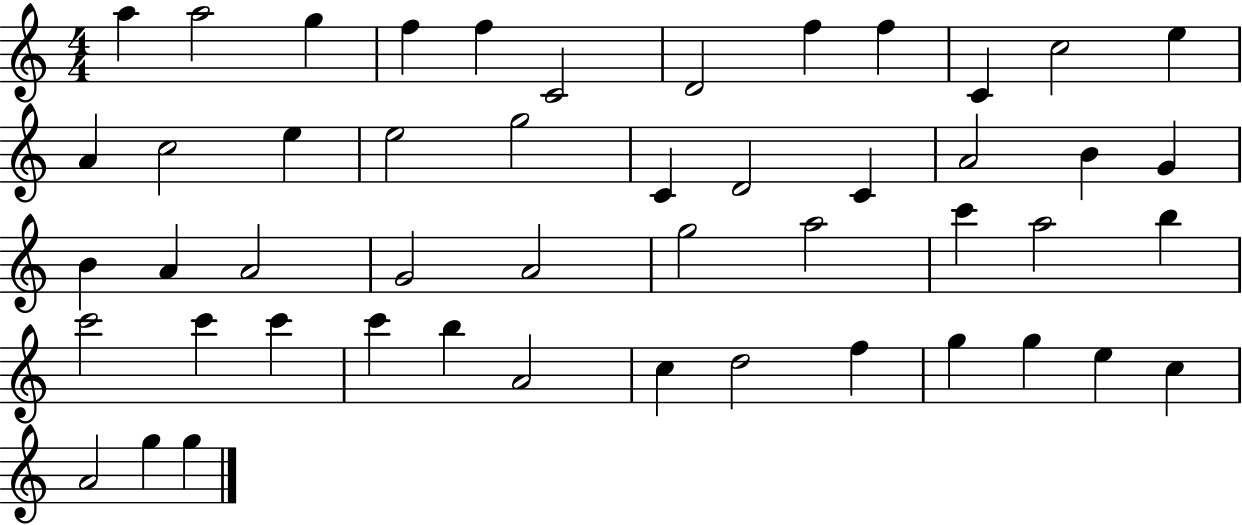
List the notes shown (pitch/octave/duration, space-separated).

A5/q A5/h G5/q F5/q F5/q C4/h D4/h F5/q F5/q C4/q C5/h E5/q A4/q C5/h E5/q E5/h G5/h C4/q D4/h C4/q A4/h B4/q G4/q B4/q A4/q A4/h G4/h A4/h G5/h A5/h C6/q A5/h B5/q C6/h C6/q C6/q C6/q B5/q A4/h C5/q D5/h F5/q G5/q G5/q E5/q C5/q A4/h G5/q G5/q